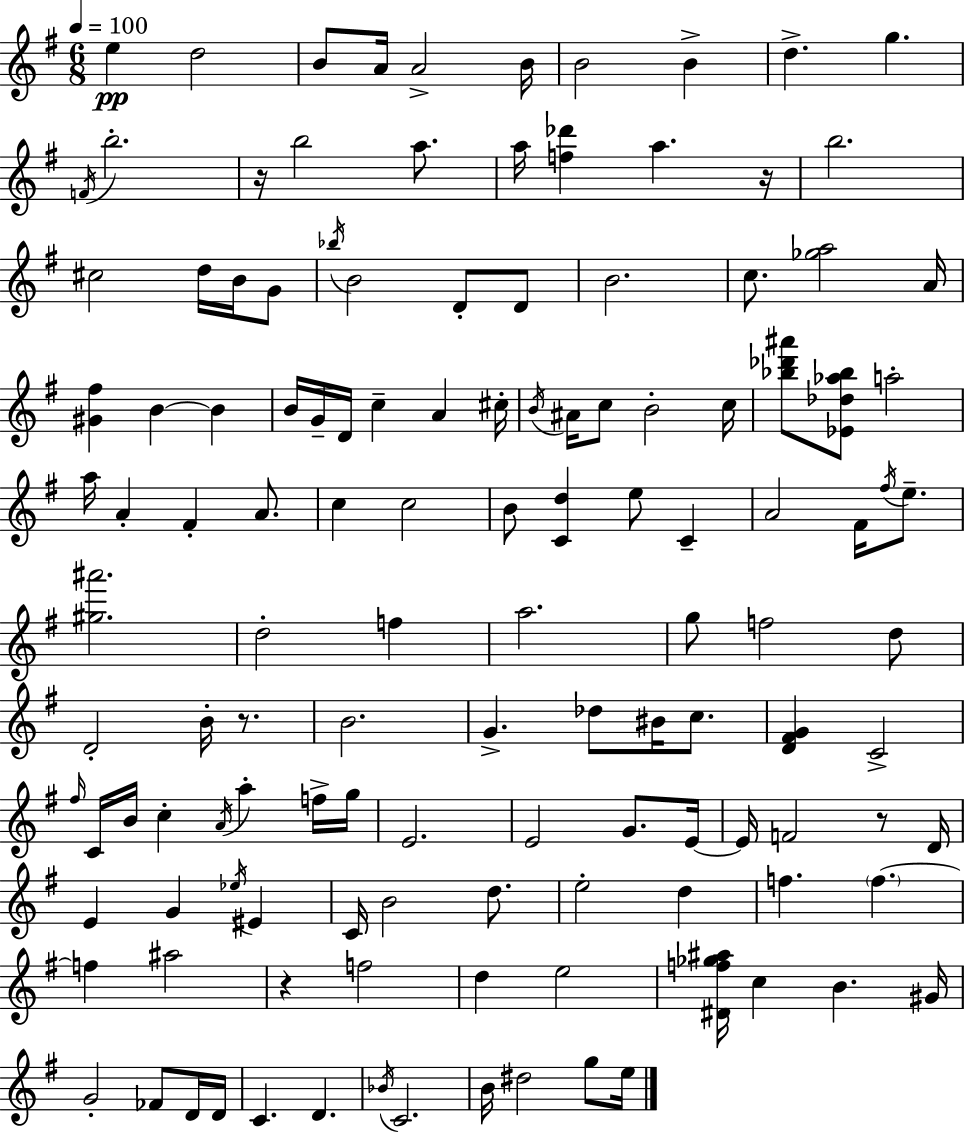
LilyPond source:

{
  \clef treble
  \numericTimeSignature
  \time 6/8
  \key e \minor
  \tempo 4 = 100
  e''4\pp d''2 | b'8 a'16 a'2-> b'16 | b'2 b'4-> | d''4.-> g''4. | \break \acciaccatura { f'16 } b''2.-. | r16 b''2 a''8. | a''16 <f'' des'''>4 a''4. r16 | b''2. | \break cis''2 d''16 b'16 g'8 | \acciaccatura { bes''16 } b'2 d'8-. d'8 | b'2. | c''8. <ges'' a''>2 a'16 | \break <gis' fis''>4 b'4~ b'4 | b'16 g'16-- d'16 c''4-- a'4 cis''16-. | \acciaccatura { b'16 } ais'16 c''8 b'2-. c''16 | <bes'' des''' ais'''>8 <ees' des'' aes'' bes''>8 a''2-. | \break a''16 a'4-. fis'4-. a'8. | c''4 c''2 | b'8 <c' d''>4 e''8 c'4-- | a'2 fis'16 \acciaccatura { fis''16 } e''8.-- | \break <gis'' ais'''>2. | d''2-. f''4 | a''2. | g''8 f''2 d''8 | \break d'2-. b'16-. r8. | b'2. | g'4.-> des''8 bis'16 c''8. | <d' fis' g'>4 c'2-> | \break \grace { fis''16 } c'16 b'16 c''4-. \acciaccatura { a'16 } a''4-. f''16-> g''16 | e'2. | e'2 g'8. e'16~ | e'16 f'2 r8 d'16 | \break e'4 g'4 \acciaccatura { ees''16 } eis'4 | c'16 b'2 d''8. | e''2-. d''4 | f''4. \parenthesize f''4.~ | \break f''4 ais''2 | r4 f''2 | d''4 e''2 | <dis' f'' ges'' ais''>16 c''4 b'4. gis'16 | \break g'2-. fes'8 d'16 d'16 | c'4. d'4. | \acciaccatura { bes'16 } c'2. | b'16 dis''2 g''8 e''16 | \break \bar "|."
}